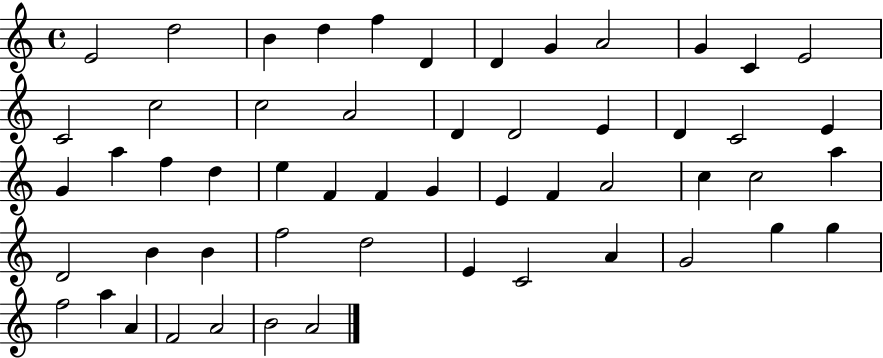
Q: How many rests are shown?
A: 0